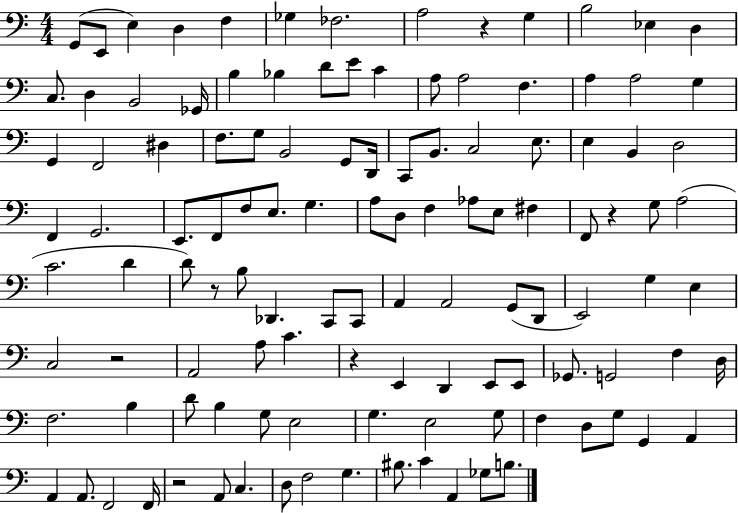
X:1
T:
M:4/4
L:1/8
K:C clef=bass
(G,, E,, E,2) D,2 F,2 | _G,2 _F,6 | A,4 z2 G,2 | B,4 _E,2 D,2 |
C,3/2 D,2 B,,4 _G,,/2 | B,2 _B,2 D E C2 | A, A,4 F,3 | A,2 A,4 G,2 |
G,,2 F,,4 ^D,2 | F,3/2 G, B,,4 G,, D,,/2 | C,, B,,3/2 C,4 E,3/2 | E,2 B,,2 D,4 |
F,,2 G,,6 | E,,3/2 F,, F, E,3/2 G,3 | A, D, F,2 _A, E, ^F,2 | F,, z2 G, (A,4 |
C6 D2 | D) z B, _D,,3 C,, C,, | A,,2 A,,4 (G,, D,, | E,,4) G,2 E,2 |
C,4 z4 | A,,4 A, C3 | z2 E,,2 D,,2 E,, E,, | _G,,3/2 =G,,4 F,2 D,/2 |
F,6 B,2 | D B,2 G, E,4 | G,3 E,4 G, | F,2 D, G, G,,2 A,,2 |
A,,2 A,,3/2 F,,4 F,,/2 | z4 A,, C,3 | D, F,4 G,3 | ^B,3/2 C2 A,,2 _G, =B,3/2 |]